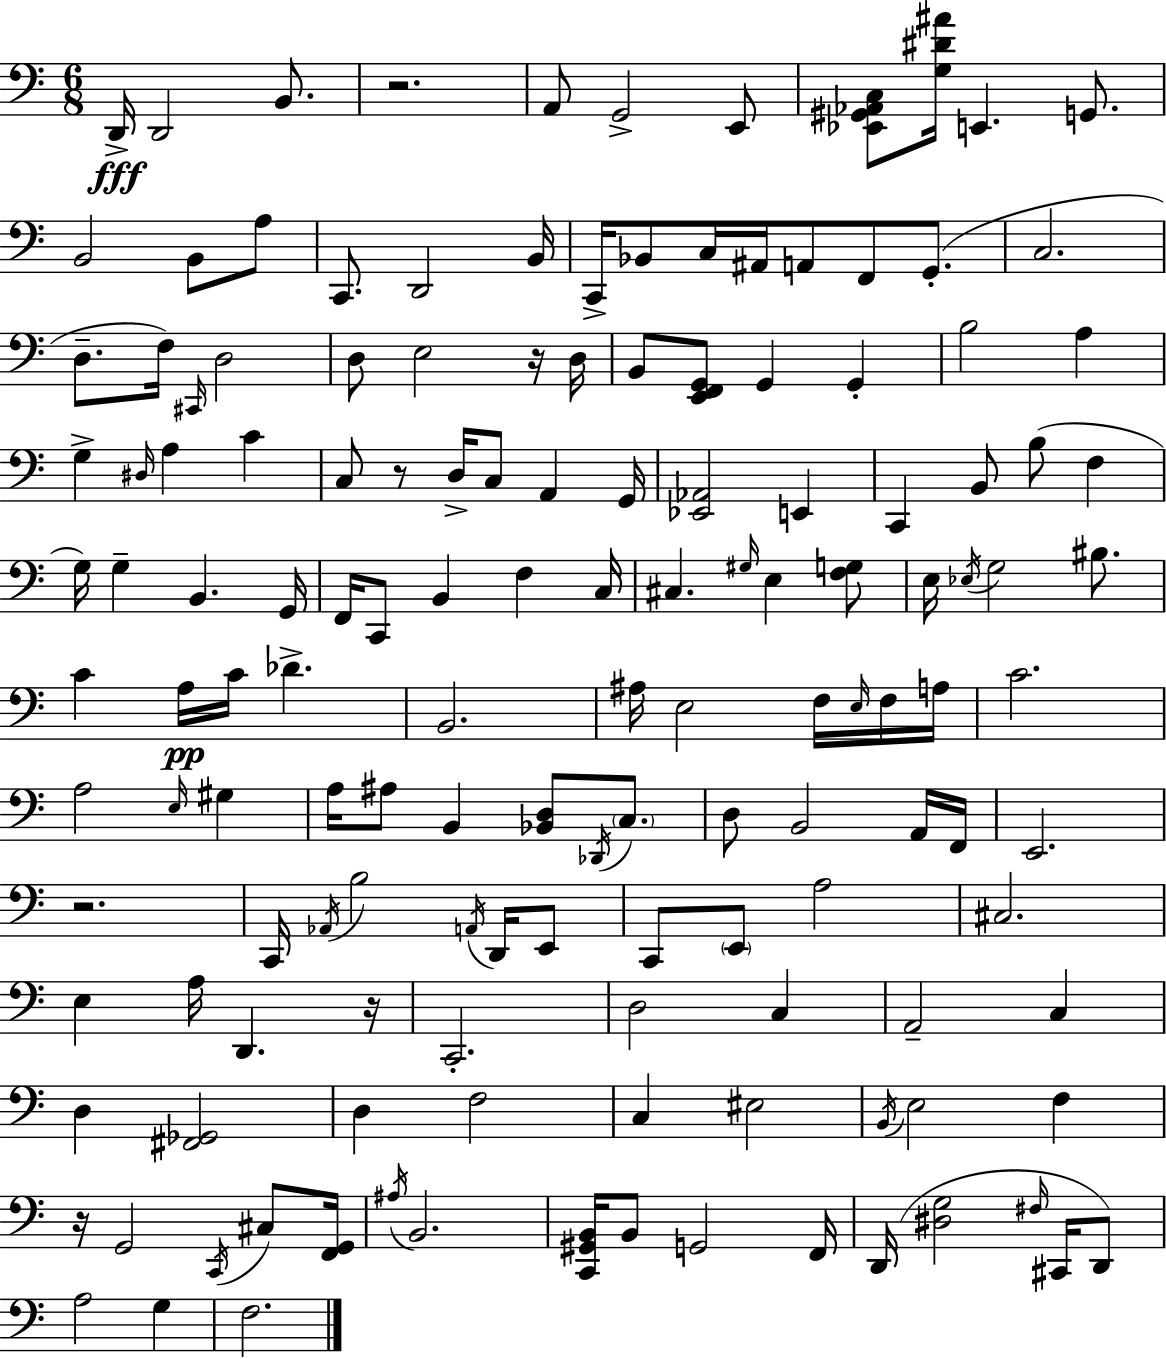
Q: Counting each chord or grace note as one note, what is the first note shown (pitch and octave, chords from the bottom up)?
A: D2